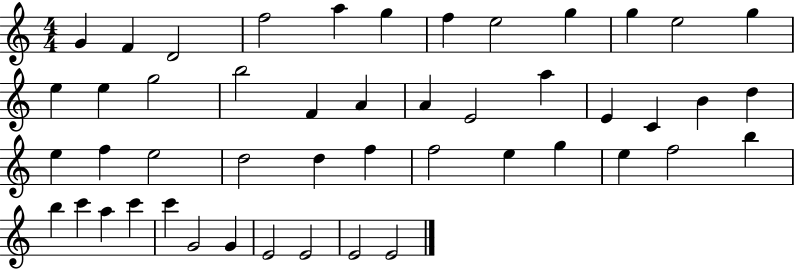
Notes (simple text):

G4/q F4/q D4/h F5/h A5/q G5/q F5/q E5/h G5/q G5/q E5/h G5/q E5/q E5/q G5/h B5/h F4/q A4/q A4/q E4/h A5/q E4/q C4/q B4/q D5/q E5/q F5/q E5/h D5/h D5/q F5/q F5/h E5/q G5/q E5/q F5/h B5/q B5/q C6/q A5/q C6/q C6/q G4/h G4/q E4/h E4/h E4/h E4/h